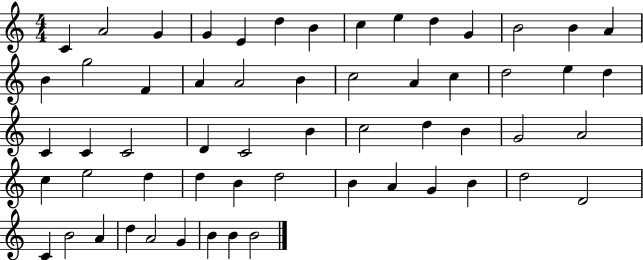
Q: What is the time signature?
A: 4/4